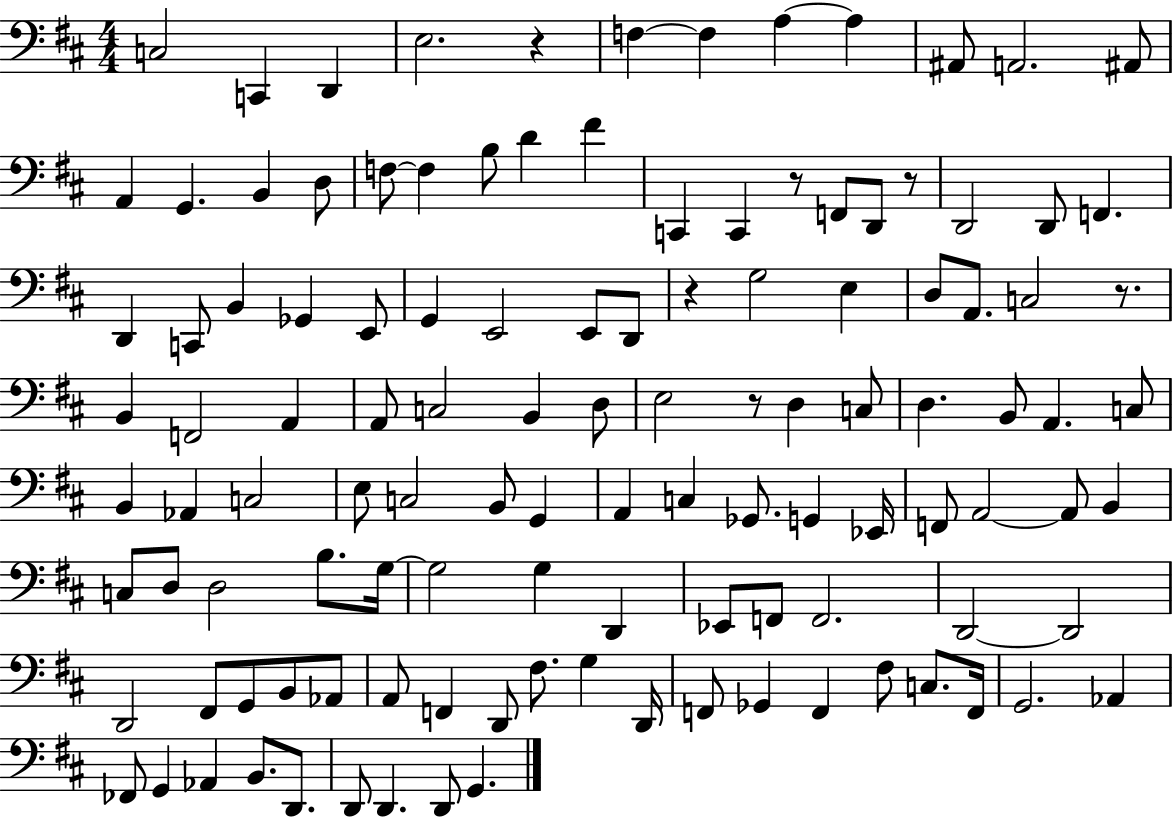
C3/h C2/q D2/q E3/h. R/q F3/q F3/q A3/q A3/q A#2/e A2/h. A#2/e A2/q G2/q. B2/q D3/e F3/e F3/q B3/e D4/q F#4/q C2/q C2/q R/e F2/e D2/e R/e D2/h D2/e F2/q. D2/q C2/e B2/q Gb2/q E2/e G2/q E2/h E2/e D2/e R/q G3/h E3/q D3/e A2/e. C3/h R/e. B2/q F2/h A2/q A2/e C3/h B2/q D3/e E3/h R/e D3/q C3/e D3/q. B2/e A2/q. C3/e B2/q Ab2/q C3/h E3/e C3/h B2/e G2/q A2/q C3/q Gb2/e. G2/q Eb2/s F2/e A2/h A2/e B2/q C3/e D3/e D3/h B3/e. G3/s G3/h G3/q D2/q Eb2/e F2/e F2/h. D2/h D2/h D2/h F#2/e G2/e B2/e Ab2/e A2/e F2/q D2/e F#3/e. G3/q D2/s F2/e Gb2/q F2/q F#3/e C3/e. F2/s G2/h. Ab2/q Fb2/e G2/q Ab2/q B2/e. D2/e. D2/e D2/q. D2/e G2/q.